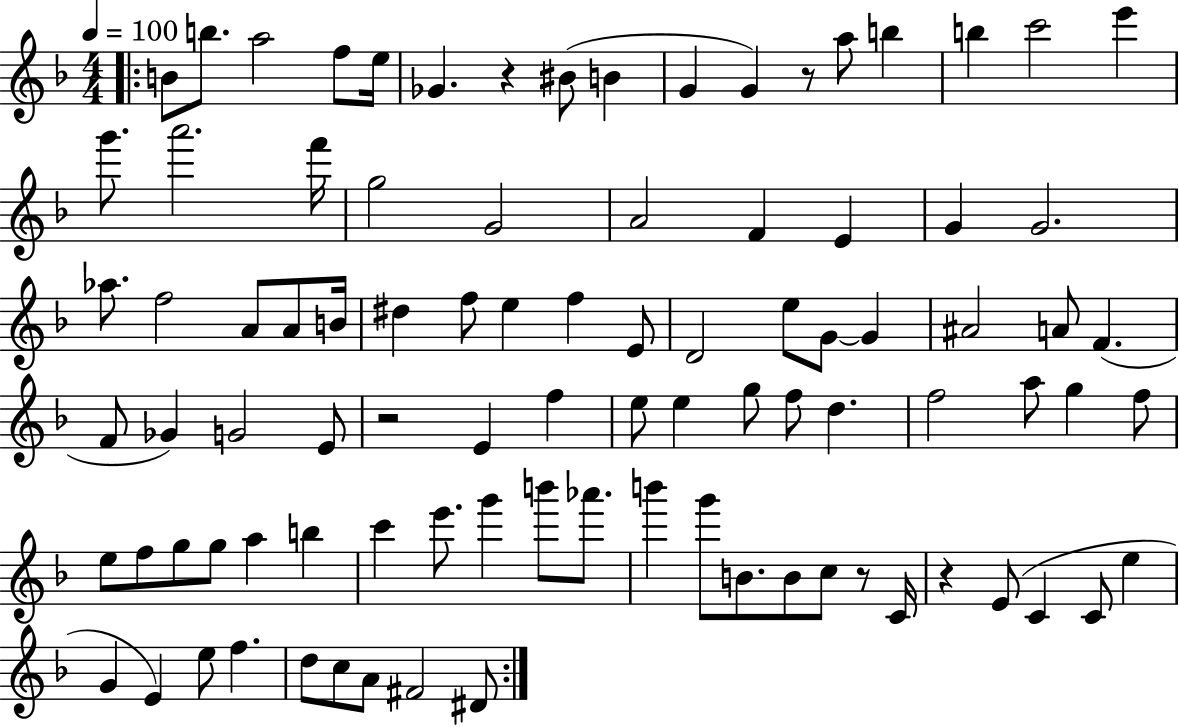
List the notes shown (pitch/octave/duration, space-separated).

B4/e B5/e. A5/h F5/e E5/s Gb4/q. R/q B#4/e B4/q G4/q G4/q R/e A5/e B5/q B5/q C6/h E6/q G6/e. A6/h. F6/s G5/h G4/h A4/h F4/q E4/q G4/q G4/h. Ab5/e. F5/h A4/e A4/e B4/s D#5/q F5/e E5/q F5/q E4/e D4/h E5/e G4/e G4/q A#4/h A4/e F4/q. F4/e Gb4/q G4/h E4/e R/h E4/q F5/q E5/e E5/q G5/e F5/e D5/q. F5/h A5/e G5/q F5/e E5/e F5/e G5/e G5/e A5/q B5/q C6/q E6/e. G6/q B6/e Ab6/e. B6/q G6/e B4/e. B4/e C5/e R/e C4/s R/q E4/e C4/q C4/e E5/q G4/q E4/q E5/e F5/q. D5/e C5/e A4/e F#4/h D#4/e